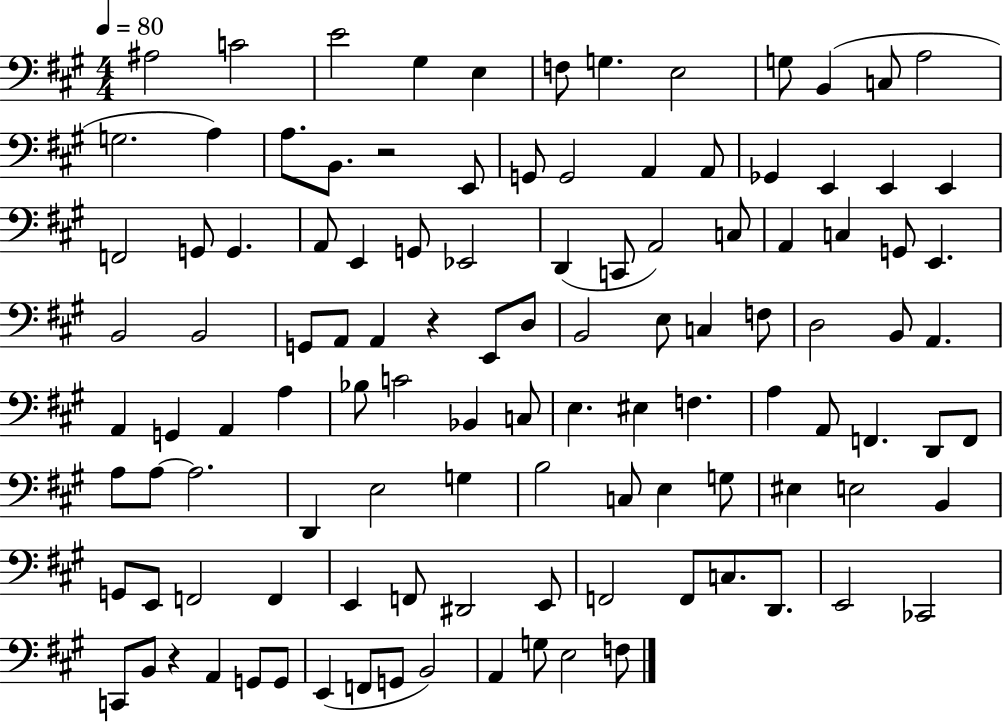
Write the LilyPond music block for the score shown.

{
  \clef bass
  \numericTimeSignature
  \time 4/4
  \key a \major
  \tempo 4 = 80
  ais2 c'2 | e'2 gis4 e4 | f8 g4. e2 | g8 b,4( c8 a2 | \break g2. a4) | a8. b,8. r2 e,8 | g,8 g,2 a,4 a,8 | ges,4 e,4 e,4 e,4 | \break f,2 g,8 g,4. | a,8 e,4 g,8 ees,2 | d,4( c,8 a,2) c8 | a,4 c4 g,8 e,4. | \break b,2 b,2 | g,8 a,8 a,4 r4 e,8 d8 | b,2 e8 c4 f8 | d2 b,8 a,4. | \break a,4 g,4 a,4 a4 | bes8 c'2 bes,4 c8 | e4. eis4 f4. | a4 a,8 f,4. d,8 f,8 | \break a8 a8~ a2. | d,4 e2 g4 | b2 c8 e4 g8 | eis4 e2 b,4 | \break g,8 e,8 f,2 f,4 | e,4 f,8 dis,2 e,8 | f,2 f,8 c8. d,8. | e,2 ces,2 | \break c,8 b,8 r4 a,4 g,8 g,8 | e,4( f,8 g,8 b,2) | a,4 g8 e2 f8 | \bar "|."
}